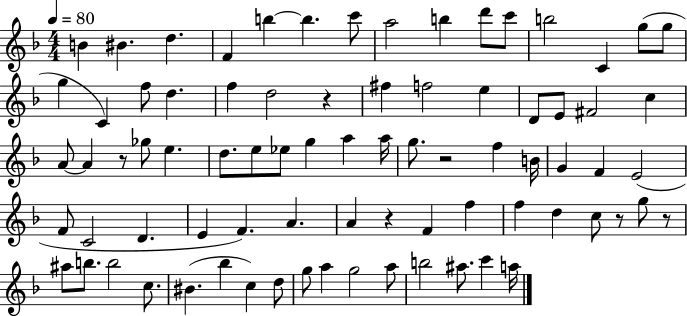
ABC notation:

X:1
T:
M:4/4
L:1/8
Q:1/4=80
K:F
=B2 ^B3 d3 | F2 =b2- =b3 c' | a4 =b2 d' c' | =b4 C2 (g g |
g2 C2) f d3 | f2 d4 z2 | ^f2 =f4 e2 | D E ^F4 c2 |
A- A2 z _g e3 | d3/2 e _e g2 a2 a/2 | g3/2 z4 f2 =B/2 | G2 F2 (E4 |
F C4 D3 | E2 F3) A3 | A2 z2 F2 f2 | f2 d2 c z g z |
^a =b3/2 =b4 c3/2 | (^B3 _b2 c2) d | g a2 g4 a | =b4 ^a3/2 c'2 =a/2 |]